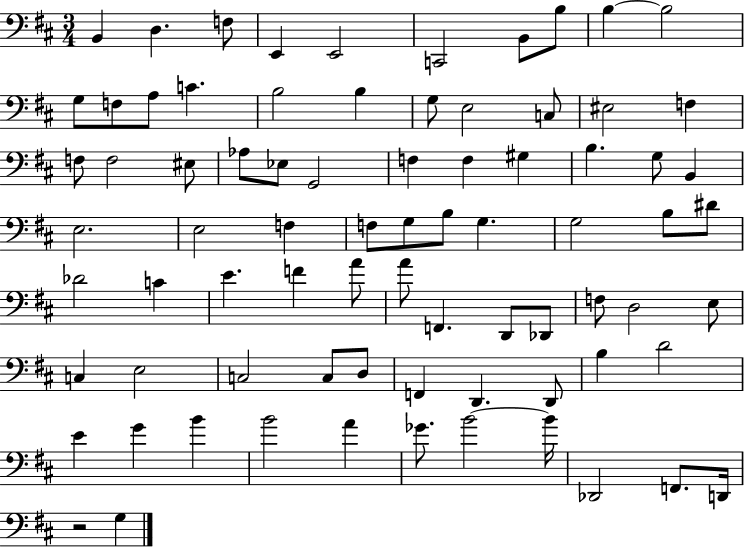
X:1
T:
M:3/4
L:1/8
K:D clef=bass
B,,2 D,3 =F, | E,,2 E,,4 | =C,,4 B,, B, | B,2- B,4 |
G, =F, A, =C3 | B,4 B,2 | G, E,4 =C, | ^E,4 =F,2 |
=F, =F,4 ^E, | _A, _E, G,,4 | =F,2 =F,2 ^G,2 | B,3 G, B,,2 |
E,6 | E,4 =F,2 | =F, G, B, G,3 | G,4 B, ^D |
_D4 =C2 | E3 =F2 A | A =F,,3 D,, _D,, | =F, D,4 E, |
=C,2 E,4 | =C,4 =C, D, | =F,,2 D,,3 D,, | B,2 D4 |
E2 G2 B2 | B4 A2 | _G3/2 B4- B/2 | _D,,4 =F,,3/2 =D,,/2 |
z4 G,2 |]